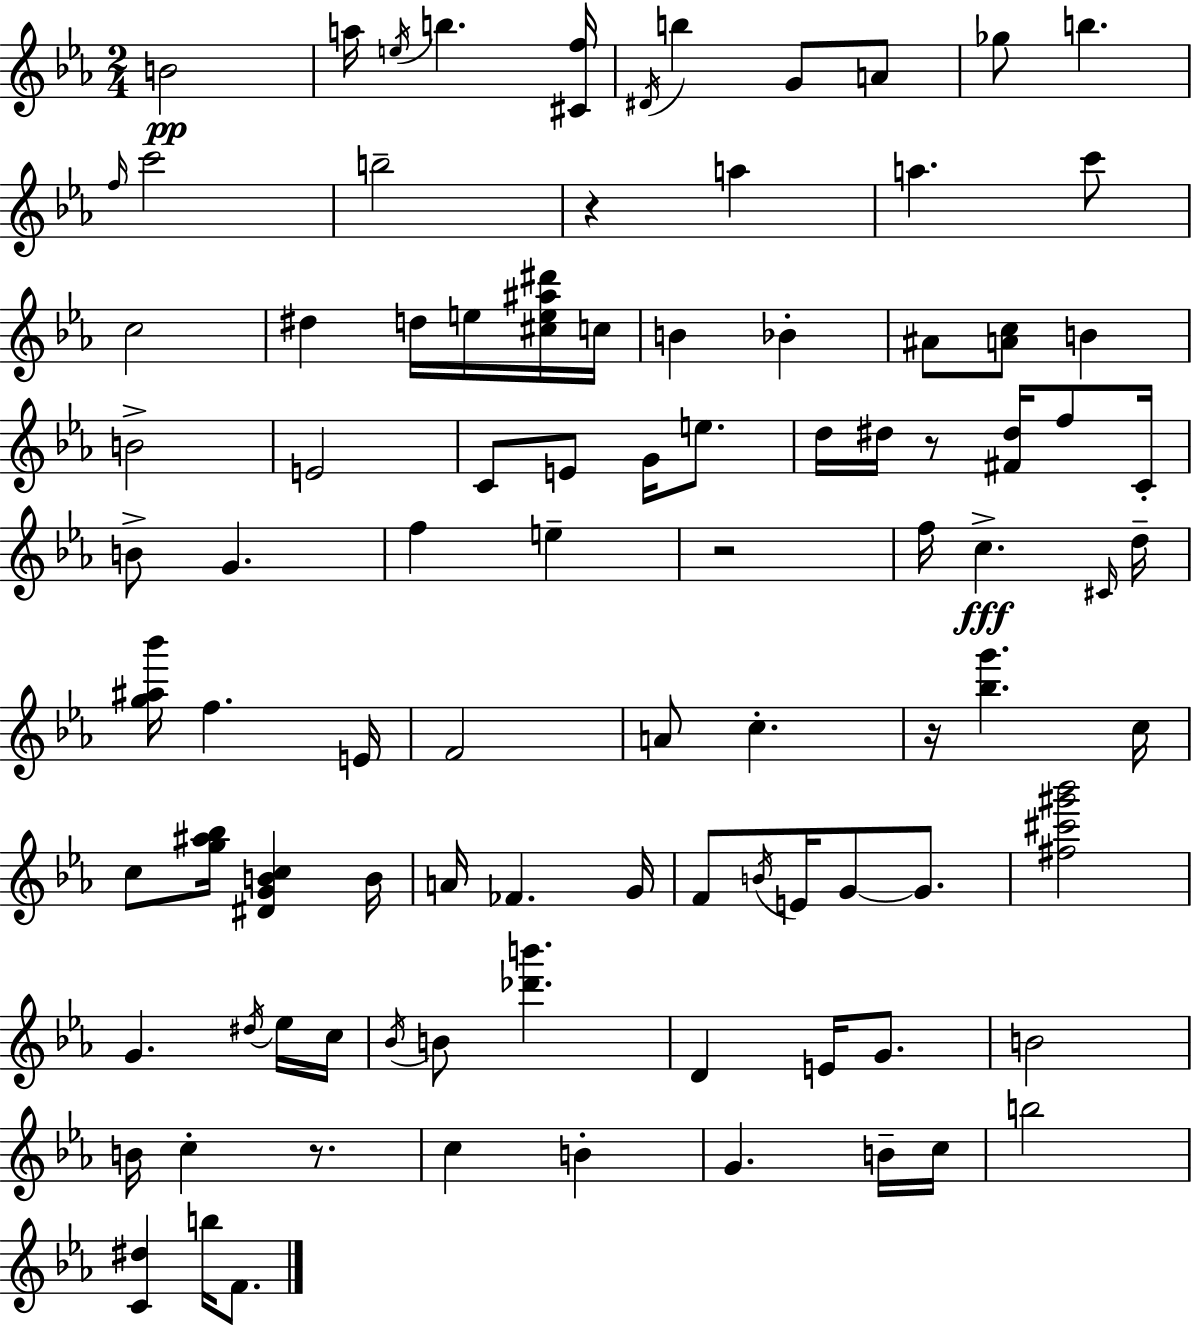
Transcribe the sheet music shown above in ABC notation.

X:1
T:
M:2/4
L:1/8
K:Eb
!pp!=B4 | =a/2 {/=e/2} =b3 [^Cf]/2 | {/^D/2} =b2 G =A | _g =b3 |
{f/2} c'4 | !tenuto!=b4 | z2 =a2 | =a3 c' |
c4 | ^d2 =d/2 =e/2 [^c=e^a^d']/2 =c/2 | =B2 ._B2 | ^A [=Ac] =B2 |
!accent!=B4 | =E4 | C =E G/2 =e3/2 | d/2 ^d/2 z [^F^d]/2 =f .C/2 |
!accent!=B G3 | f2 !tenuto!=e2 | z4 | f/2 !fff!!accent!c3 {^C/2} !tenuto!d/2 |
[g^ab']/2 f3 =E/2 | F4 | =A .c3 | z/2 [bg']3 c/2 |
c [g^ab]/2 [^DG=Bc]2 =B/2 | =A/2 _F3 G/2 | F {/=B/2} =E/2 G- G3/2 | [^f^c'^g'b']4 |
G3 {/^d/2} e/2 c/2 | {/B/2} =B [_d'=b']3 | D2 =E/2 G3/2 | =B4 |
=B/2 .c2 z3/2 | c2 .=B2 | G3 !tenuto!=B/2 c/2 | =b4 |
[C^d]2 =b/2 F3/2 |]